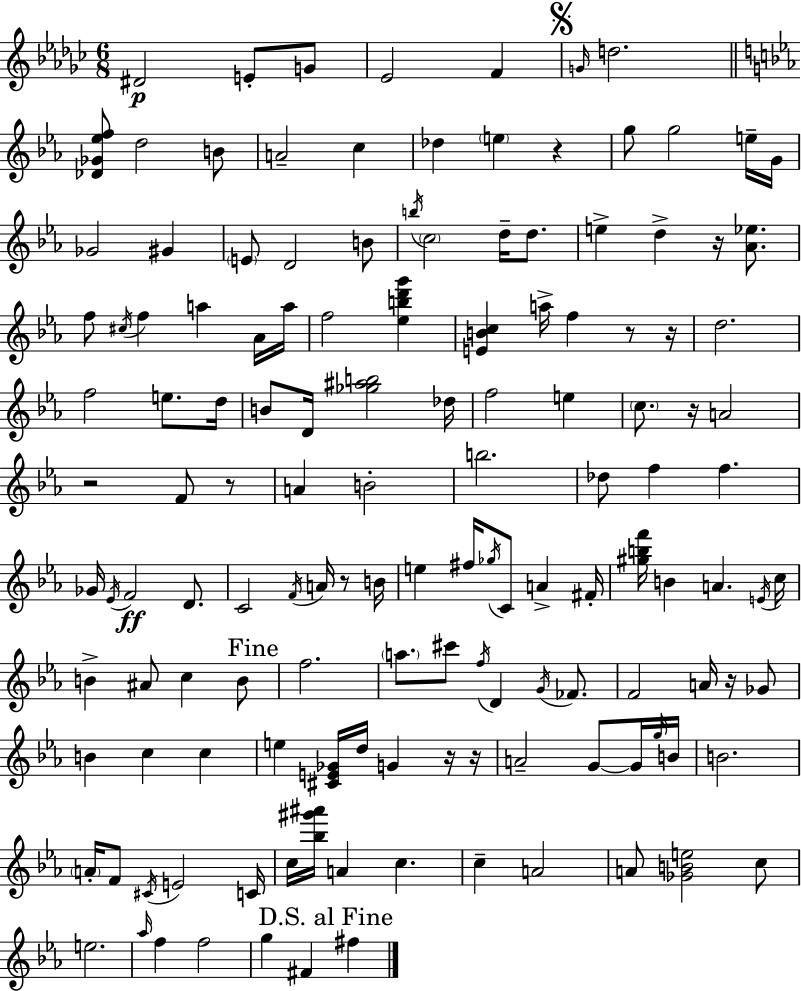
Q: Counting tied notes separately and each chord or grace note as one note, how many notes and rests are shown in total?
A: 138